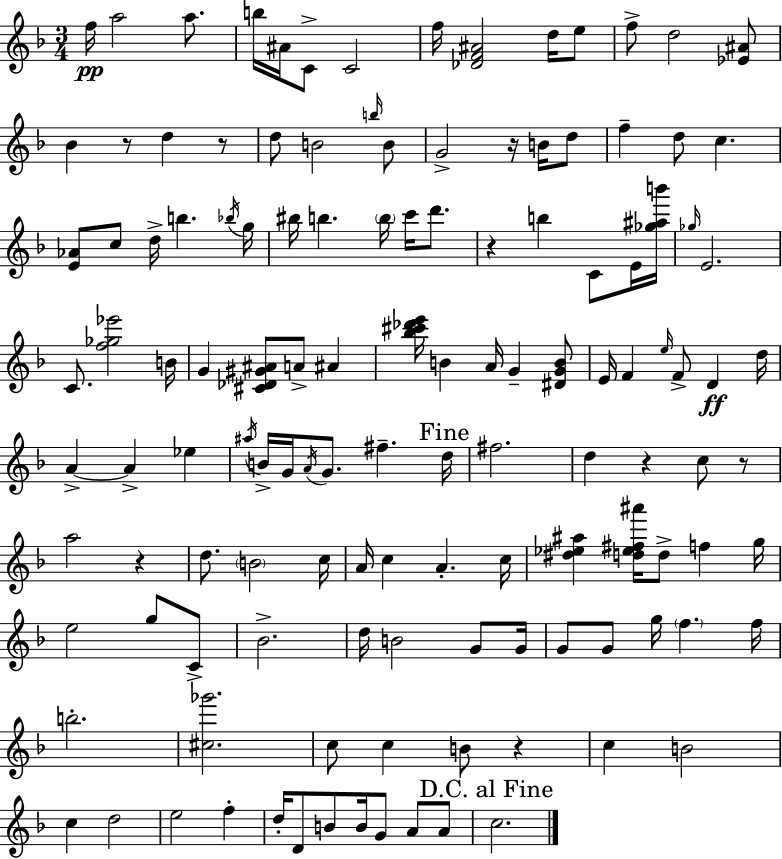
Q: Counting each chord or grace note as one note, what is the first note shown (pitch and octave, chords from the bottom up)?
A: F5